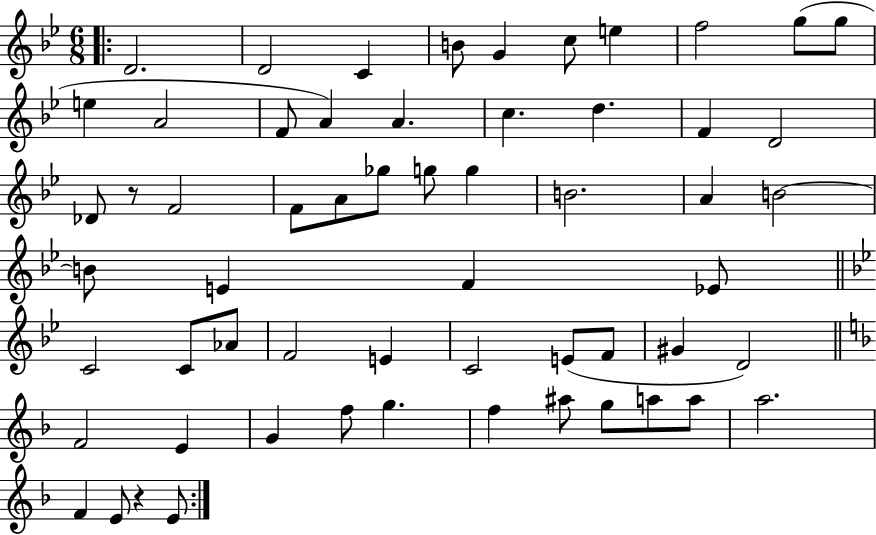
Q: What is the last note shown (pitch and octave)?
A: E4